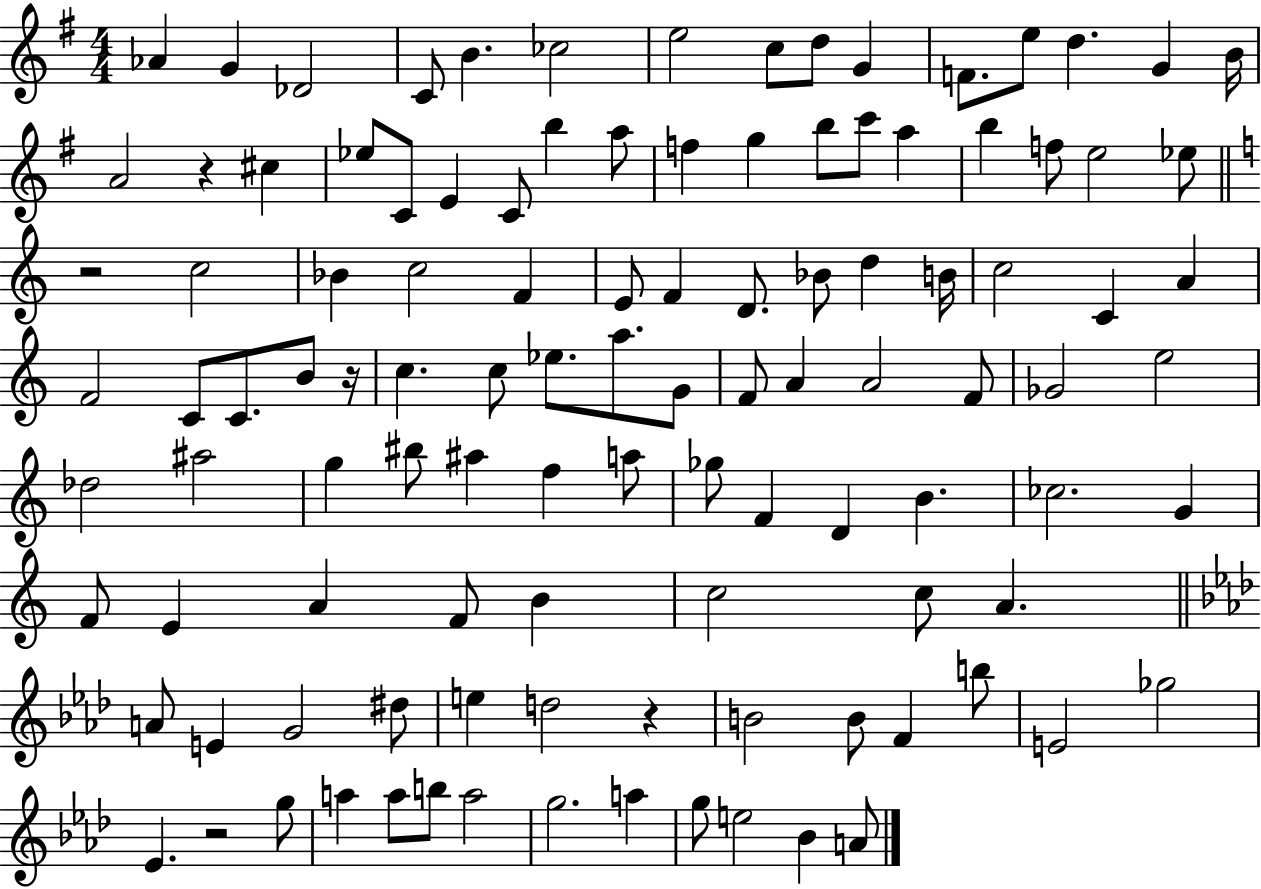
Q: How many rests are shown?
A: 5